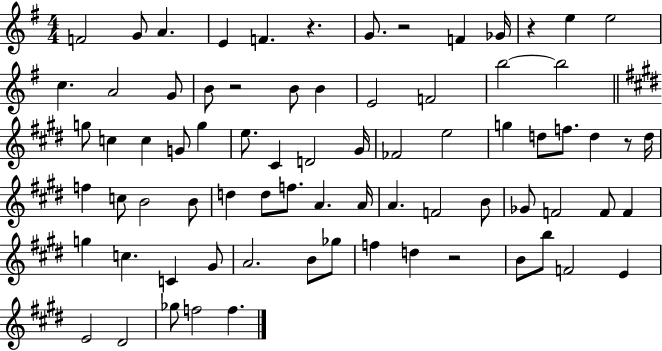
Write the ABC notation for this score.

X:1
T:
M:4/4
L:1/8
K:G
=F4 G A3 | E2 =F3 z3 | G3/2 z4 =F2 _G/2 | z2 e2 e4 |
c3 A4 G | B z4 B B2 | E4 =F4 | b4- b4 ||
K:E
=g =c2 =c2 =G =g2 | e3/2 C2 =D4 G/2 | _F4 e4 | =g2 =d =f3/2 =d2 z =d/2 |
=f2 =c B4 B | =d2 =d =f3/2 A3 A/2 | A3 =F4 B | _G =F4 =F =F2 |
=g2 =c3 =C2 ^G | A6 B _g | =f2 =d2 z4 | B b =F4 E2 |
E4 D4 | _g =f4 =f3 |]